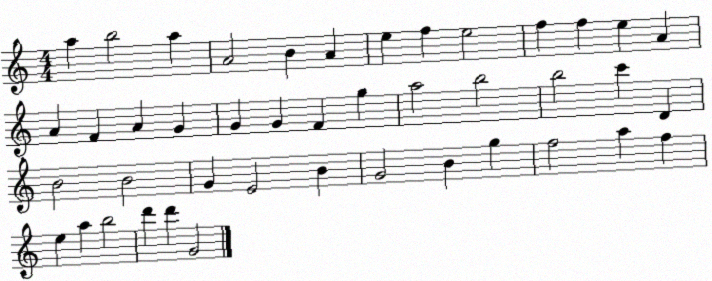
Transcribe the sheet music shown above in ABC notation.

X:1
T:
M:4/4
L:1/8
K:C
a2 b4 a2 | A4 B2 A2 | e2 f2 e4 | f2 f2 e2 A2 |
A2 F2 A2 G2 | G2 G2 F2 g2 | a4 b4 | b4 c'2 D2 |
B4 B4 | G2 E4 B2 | G4 B2 g2 | f4 a2 f2 |
e2 a2 b4 | d'2 d'2 G4 |]